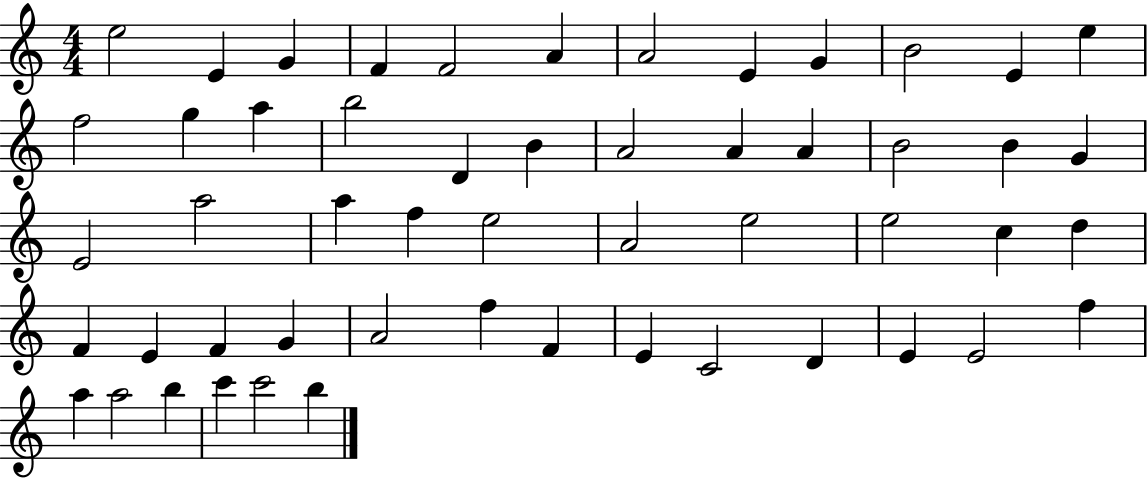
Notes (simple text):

E5/h E4/q G4/q F4/q F4/h A4/q A4/h E4/q G4/q B4/h E4/q E5/q F5/h G5/q A5/q B5/h D4/q B4/q A4/h A4/q A4/q B4/h B4/q G4/q E4/h A5/h A5/q F5/q E5/h A4/h E5/h E5/h C5/q D5/q F4/q E4/q F4/q G4/q A4/h F5/q F4/q E4/q C4/h D4/q E4/q E4/h F5/q A5/q A5/h B5/q C6/q C6/h B5/q